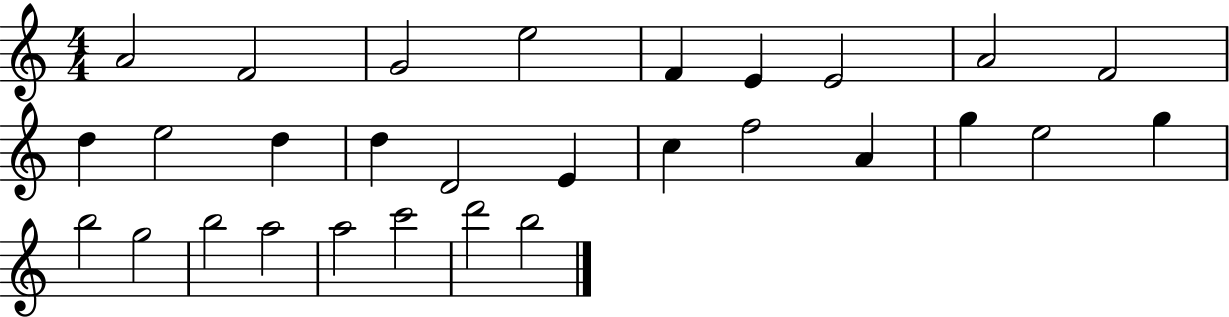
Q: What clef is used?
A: treble